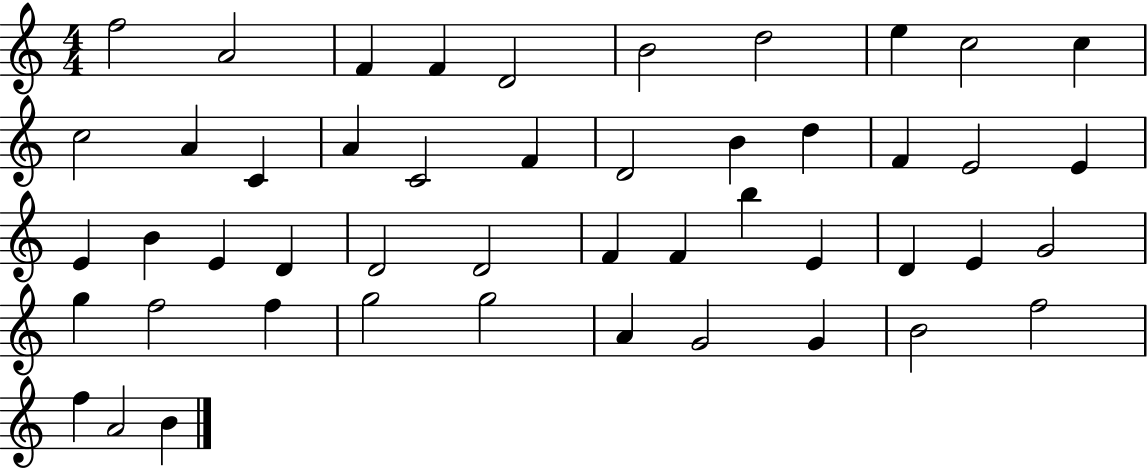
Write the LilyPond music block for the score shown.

{
  \clef treble
  \numericTimeSignature
  \time 4/4
  \key c \major
  f''2 a'2 | f'4 f'4 d'2 | b'2 d''2 | e''4 c''2 c''4 | \break c''2 a'4 c'4 | a'4 c'2 f'4 | d'2 b'4 d''4 | f'4 e'2 e'4 | \break e'4 b'4 e'4 d'4 | d'2 d'2 | f'4 f'4 b''4 e'4 | d'4 e'4 g'2 | \break g''4 f''2 f''4 | g''2 g''2 | a'4 g'2 g'4 | b'2 f''2 | \break f''4 a'2 b'4 | \bar "|."
}